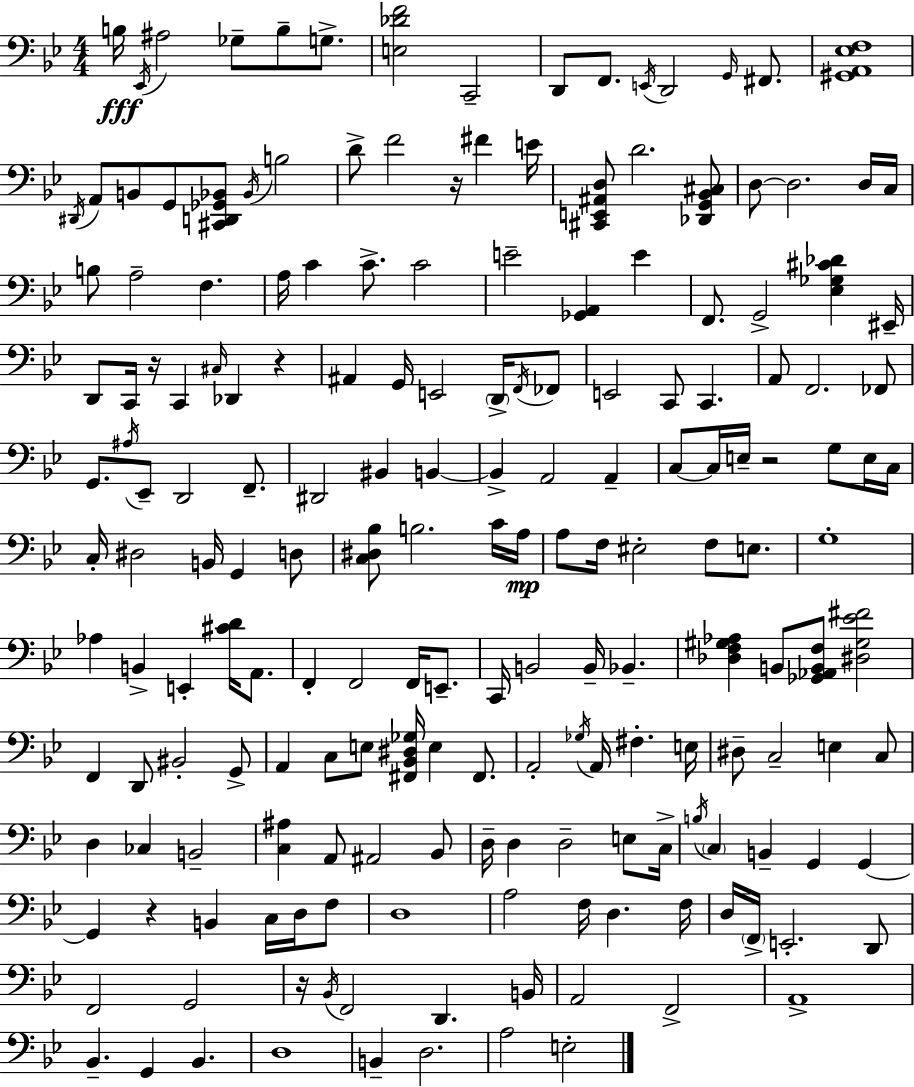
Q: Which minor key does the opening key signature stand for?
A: G minor